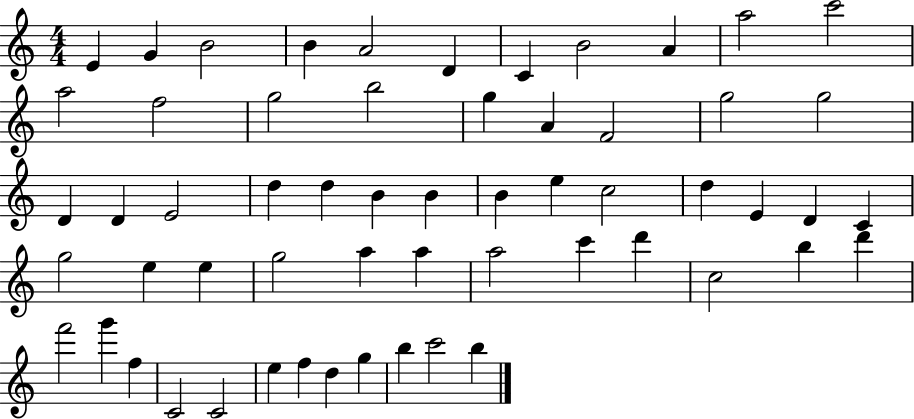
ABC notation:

X:1
T:
M:4/4
L:1/8
K:C
E2 G2 B4 | B2 A4 D2 | C2 B4 A2 | a4 c'4 |
a4 f4 | g4 b4 | g2 A2 F4 | g4 g4 |
D2 D2 E4 | d2 d2 B2 B2 | B2 e2 c4 | d2 E2 D2 C2 |
g4 e2 e2 | g4 a2 a2 | a4 c'2 d'2 | c4 b2 d'2 |
f'4 g'2 f2 | C4 C4 | e2 f2 d2 g2 | b2 c'4 b2 |]